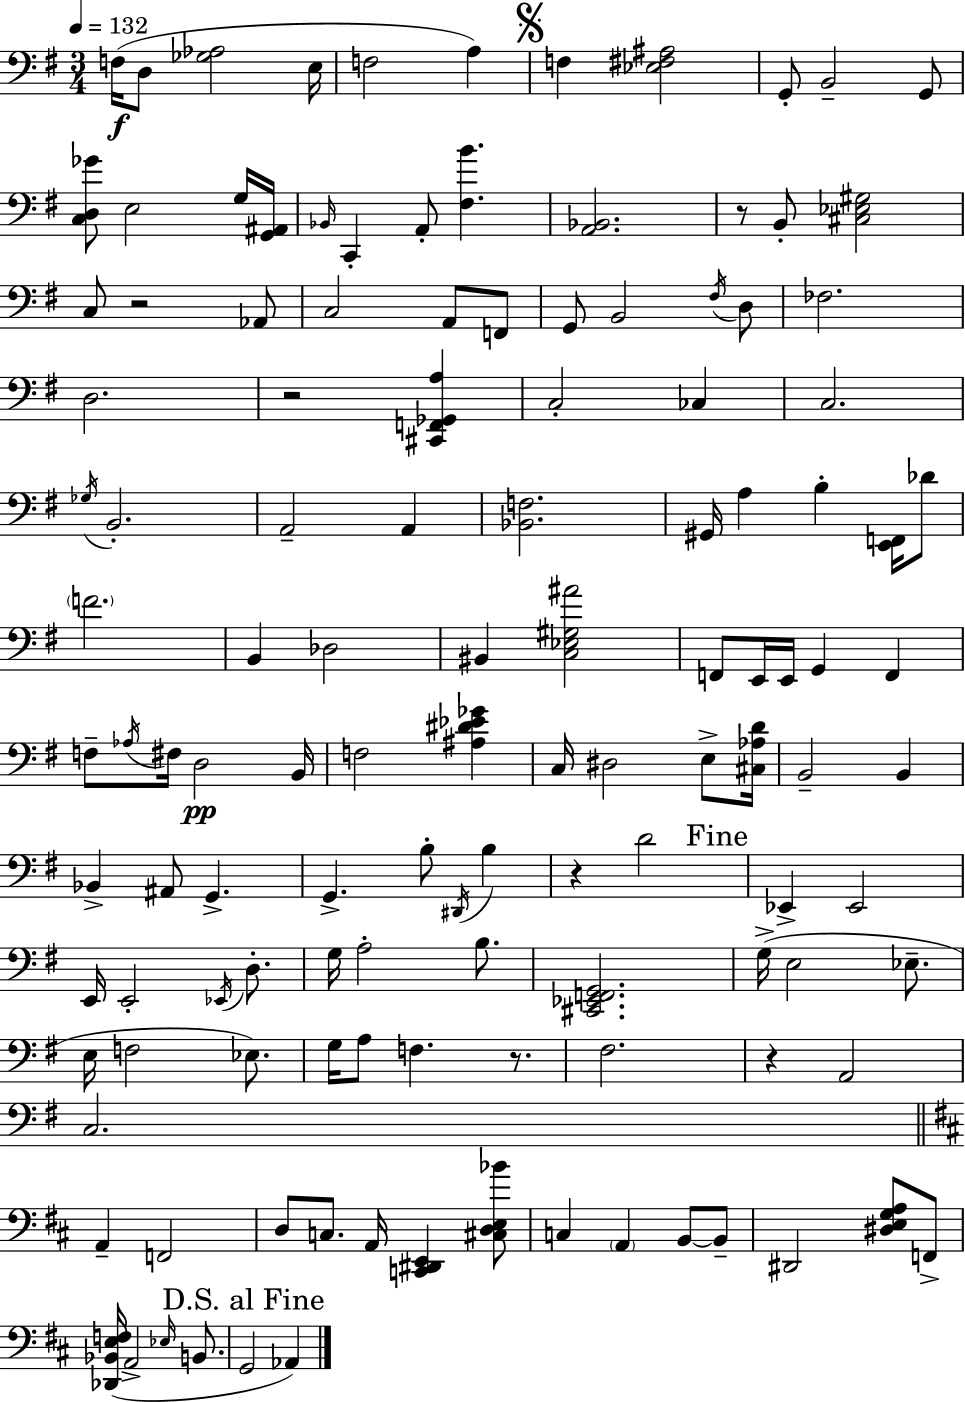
F3/s D3/e [Gb3,Ab3]/h E3/s F3/h A3/q F3/q [Eb3,F#3,A#3]/h G2/e B2/h G2/e [C3,D3,Gb4]/e E3/h G3/s [G2,A#2]/s {Bb2/s} C2/q A2/e [F#3,B4]/q. [A2,Bb2]/h. R/e B2/e [C#3,Eb3,G#3]/h C3/e R/h Ab2/e C3/h A2/e F2/e G2/e B2/h {F#3/s} D3/e Fb3/h. D3/h. R/h [C#2,F2,Gb2,A3]/q C3/h Cb3/q C3/h. {Gb3/s} B2/h. A2/h A2/q [Bb2,F3]/h. G#2/s A3/q B3/q [E2,F2]/s Db4/e F4/h. B2/q Db3/h B#2/q [C3,Eb3,G#3,A#4]/h F2/e E2/s E2/s G2/q F2/q F3/e {Ab3/s} F#3/s D3/h B2/s F3/h [A#3,D#4,Eb4,Gb4]/q C3/s D#3/h E3/e [C#3,Ab3,D4]/s B2/h B2/q Bb2/q A#2/e G2/q. G2/q. B3/e {D#2/s} B3/q R/q D4/h Eb2/q Eb2/h E2/s E2/h {Eb2/s} D3/e. G3/s A3/h B3/e. [C#2,Eb2,F2,G2]/h. G3/s E3/h Eb3/e. E3/s F3/h Eb3/e. G3/s A3/e F3/q. R/e. F#3/h. R/q A2/h C3/h. A2/q F2/h D3/e C3/e. A2/s [C2,D#2,E2]/q [C#3,D3,E3,Bb4]/e C3/q A2/q B2/e B2/e D#2/h [D#3,E3,G3,A3]/e F2/e [Db2,Bb2,E3,F3]/s A2/h {Eb3/s} B2/e. G2/h Ab2/q